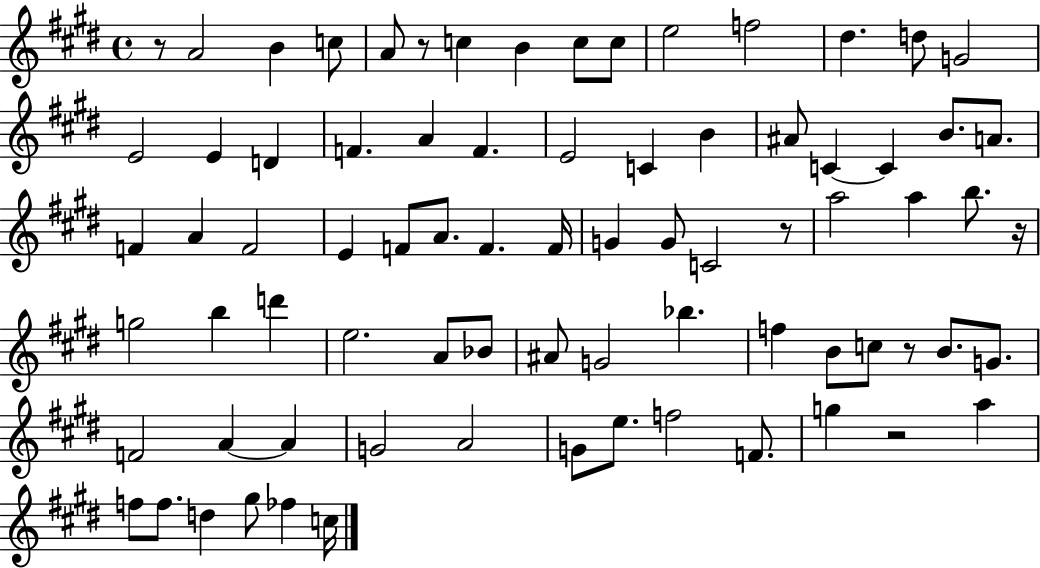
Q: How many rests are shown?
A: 6